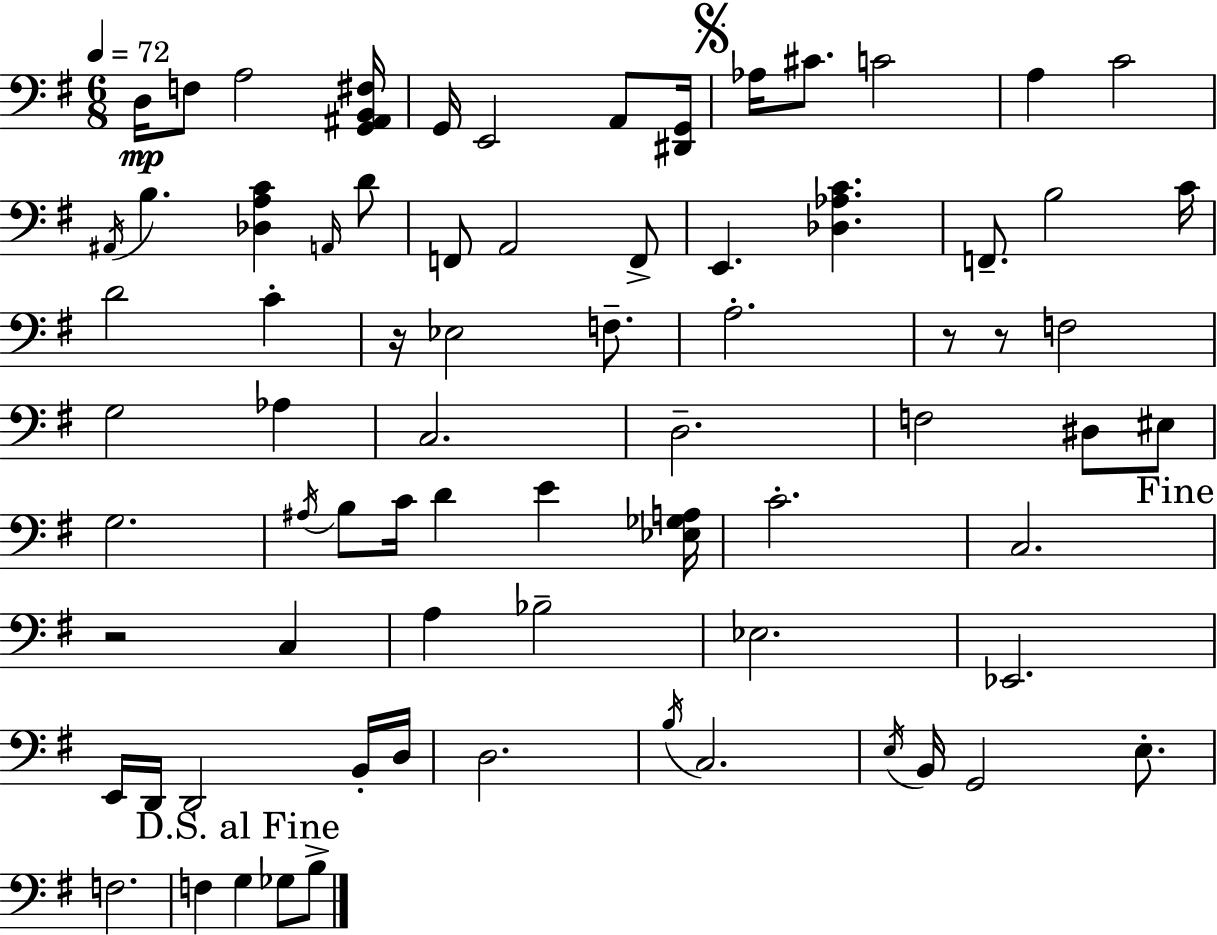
X:1
T:
M:6/8
L:1/8
Q:1/4=72
K:G clef=bass
!mp!D,/2 =F, A,4 [G,,^A,,B,,^F,]/2 | G,,/2 E,,4 A,, [^D,,G,,]/2 !segno!| _A,/2 ^C3/2 =C4 | A,2 C4 |
{/^A,,/2} B,3 [_D,=A,C]2 {=A,,/2} =D | =F,, A,,4 !accent!=F,, | E,,3 [_D,_A,C]3 | !tenuto!=F,,3/2 B,4 C/2 |
D4 .C2 | z/2 _E,4 !tenuto!=F,3/2 | .A,6 | z z =F,4 |
G,4 _A,2 | C,6 | !tenuto!D,6 | =F,4 ^D, ^E, |
G,6 | {/^A,/2} B, C/2 D2 E2 [_E,_G,=A,]/2 | .C6 | C,6 "^Fine"|
z4 C,2 | A,2 !tenuto!_B,4 | _E,6 | _E,,6 |
E,,/2 D,,/2 D,,4 .B,,/2 D,/2 | D,6 | {/B,/2} C,6 | {/E,/2} B,,/2 G,,4 .E,3/2 |
=F,6 | =F,2 G,2 _G, !accent!B, "^D.S. al Fine"|]